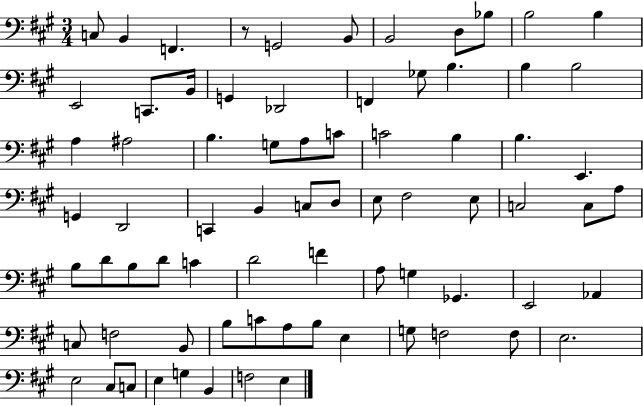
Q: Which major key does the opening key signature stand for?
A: A major